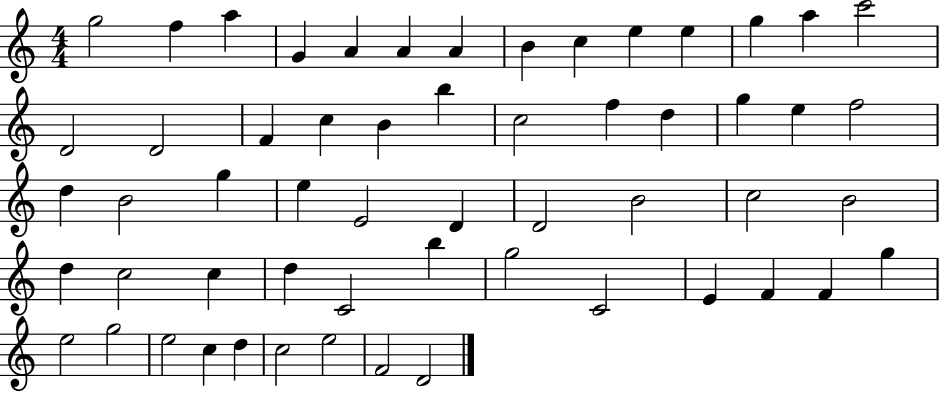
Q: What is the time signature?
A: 4/4